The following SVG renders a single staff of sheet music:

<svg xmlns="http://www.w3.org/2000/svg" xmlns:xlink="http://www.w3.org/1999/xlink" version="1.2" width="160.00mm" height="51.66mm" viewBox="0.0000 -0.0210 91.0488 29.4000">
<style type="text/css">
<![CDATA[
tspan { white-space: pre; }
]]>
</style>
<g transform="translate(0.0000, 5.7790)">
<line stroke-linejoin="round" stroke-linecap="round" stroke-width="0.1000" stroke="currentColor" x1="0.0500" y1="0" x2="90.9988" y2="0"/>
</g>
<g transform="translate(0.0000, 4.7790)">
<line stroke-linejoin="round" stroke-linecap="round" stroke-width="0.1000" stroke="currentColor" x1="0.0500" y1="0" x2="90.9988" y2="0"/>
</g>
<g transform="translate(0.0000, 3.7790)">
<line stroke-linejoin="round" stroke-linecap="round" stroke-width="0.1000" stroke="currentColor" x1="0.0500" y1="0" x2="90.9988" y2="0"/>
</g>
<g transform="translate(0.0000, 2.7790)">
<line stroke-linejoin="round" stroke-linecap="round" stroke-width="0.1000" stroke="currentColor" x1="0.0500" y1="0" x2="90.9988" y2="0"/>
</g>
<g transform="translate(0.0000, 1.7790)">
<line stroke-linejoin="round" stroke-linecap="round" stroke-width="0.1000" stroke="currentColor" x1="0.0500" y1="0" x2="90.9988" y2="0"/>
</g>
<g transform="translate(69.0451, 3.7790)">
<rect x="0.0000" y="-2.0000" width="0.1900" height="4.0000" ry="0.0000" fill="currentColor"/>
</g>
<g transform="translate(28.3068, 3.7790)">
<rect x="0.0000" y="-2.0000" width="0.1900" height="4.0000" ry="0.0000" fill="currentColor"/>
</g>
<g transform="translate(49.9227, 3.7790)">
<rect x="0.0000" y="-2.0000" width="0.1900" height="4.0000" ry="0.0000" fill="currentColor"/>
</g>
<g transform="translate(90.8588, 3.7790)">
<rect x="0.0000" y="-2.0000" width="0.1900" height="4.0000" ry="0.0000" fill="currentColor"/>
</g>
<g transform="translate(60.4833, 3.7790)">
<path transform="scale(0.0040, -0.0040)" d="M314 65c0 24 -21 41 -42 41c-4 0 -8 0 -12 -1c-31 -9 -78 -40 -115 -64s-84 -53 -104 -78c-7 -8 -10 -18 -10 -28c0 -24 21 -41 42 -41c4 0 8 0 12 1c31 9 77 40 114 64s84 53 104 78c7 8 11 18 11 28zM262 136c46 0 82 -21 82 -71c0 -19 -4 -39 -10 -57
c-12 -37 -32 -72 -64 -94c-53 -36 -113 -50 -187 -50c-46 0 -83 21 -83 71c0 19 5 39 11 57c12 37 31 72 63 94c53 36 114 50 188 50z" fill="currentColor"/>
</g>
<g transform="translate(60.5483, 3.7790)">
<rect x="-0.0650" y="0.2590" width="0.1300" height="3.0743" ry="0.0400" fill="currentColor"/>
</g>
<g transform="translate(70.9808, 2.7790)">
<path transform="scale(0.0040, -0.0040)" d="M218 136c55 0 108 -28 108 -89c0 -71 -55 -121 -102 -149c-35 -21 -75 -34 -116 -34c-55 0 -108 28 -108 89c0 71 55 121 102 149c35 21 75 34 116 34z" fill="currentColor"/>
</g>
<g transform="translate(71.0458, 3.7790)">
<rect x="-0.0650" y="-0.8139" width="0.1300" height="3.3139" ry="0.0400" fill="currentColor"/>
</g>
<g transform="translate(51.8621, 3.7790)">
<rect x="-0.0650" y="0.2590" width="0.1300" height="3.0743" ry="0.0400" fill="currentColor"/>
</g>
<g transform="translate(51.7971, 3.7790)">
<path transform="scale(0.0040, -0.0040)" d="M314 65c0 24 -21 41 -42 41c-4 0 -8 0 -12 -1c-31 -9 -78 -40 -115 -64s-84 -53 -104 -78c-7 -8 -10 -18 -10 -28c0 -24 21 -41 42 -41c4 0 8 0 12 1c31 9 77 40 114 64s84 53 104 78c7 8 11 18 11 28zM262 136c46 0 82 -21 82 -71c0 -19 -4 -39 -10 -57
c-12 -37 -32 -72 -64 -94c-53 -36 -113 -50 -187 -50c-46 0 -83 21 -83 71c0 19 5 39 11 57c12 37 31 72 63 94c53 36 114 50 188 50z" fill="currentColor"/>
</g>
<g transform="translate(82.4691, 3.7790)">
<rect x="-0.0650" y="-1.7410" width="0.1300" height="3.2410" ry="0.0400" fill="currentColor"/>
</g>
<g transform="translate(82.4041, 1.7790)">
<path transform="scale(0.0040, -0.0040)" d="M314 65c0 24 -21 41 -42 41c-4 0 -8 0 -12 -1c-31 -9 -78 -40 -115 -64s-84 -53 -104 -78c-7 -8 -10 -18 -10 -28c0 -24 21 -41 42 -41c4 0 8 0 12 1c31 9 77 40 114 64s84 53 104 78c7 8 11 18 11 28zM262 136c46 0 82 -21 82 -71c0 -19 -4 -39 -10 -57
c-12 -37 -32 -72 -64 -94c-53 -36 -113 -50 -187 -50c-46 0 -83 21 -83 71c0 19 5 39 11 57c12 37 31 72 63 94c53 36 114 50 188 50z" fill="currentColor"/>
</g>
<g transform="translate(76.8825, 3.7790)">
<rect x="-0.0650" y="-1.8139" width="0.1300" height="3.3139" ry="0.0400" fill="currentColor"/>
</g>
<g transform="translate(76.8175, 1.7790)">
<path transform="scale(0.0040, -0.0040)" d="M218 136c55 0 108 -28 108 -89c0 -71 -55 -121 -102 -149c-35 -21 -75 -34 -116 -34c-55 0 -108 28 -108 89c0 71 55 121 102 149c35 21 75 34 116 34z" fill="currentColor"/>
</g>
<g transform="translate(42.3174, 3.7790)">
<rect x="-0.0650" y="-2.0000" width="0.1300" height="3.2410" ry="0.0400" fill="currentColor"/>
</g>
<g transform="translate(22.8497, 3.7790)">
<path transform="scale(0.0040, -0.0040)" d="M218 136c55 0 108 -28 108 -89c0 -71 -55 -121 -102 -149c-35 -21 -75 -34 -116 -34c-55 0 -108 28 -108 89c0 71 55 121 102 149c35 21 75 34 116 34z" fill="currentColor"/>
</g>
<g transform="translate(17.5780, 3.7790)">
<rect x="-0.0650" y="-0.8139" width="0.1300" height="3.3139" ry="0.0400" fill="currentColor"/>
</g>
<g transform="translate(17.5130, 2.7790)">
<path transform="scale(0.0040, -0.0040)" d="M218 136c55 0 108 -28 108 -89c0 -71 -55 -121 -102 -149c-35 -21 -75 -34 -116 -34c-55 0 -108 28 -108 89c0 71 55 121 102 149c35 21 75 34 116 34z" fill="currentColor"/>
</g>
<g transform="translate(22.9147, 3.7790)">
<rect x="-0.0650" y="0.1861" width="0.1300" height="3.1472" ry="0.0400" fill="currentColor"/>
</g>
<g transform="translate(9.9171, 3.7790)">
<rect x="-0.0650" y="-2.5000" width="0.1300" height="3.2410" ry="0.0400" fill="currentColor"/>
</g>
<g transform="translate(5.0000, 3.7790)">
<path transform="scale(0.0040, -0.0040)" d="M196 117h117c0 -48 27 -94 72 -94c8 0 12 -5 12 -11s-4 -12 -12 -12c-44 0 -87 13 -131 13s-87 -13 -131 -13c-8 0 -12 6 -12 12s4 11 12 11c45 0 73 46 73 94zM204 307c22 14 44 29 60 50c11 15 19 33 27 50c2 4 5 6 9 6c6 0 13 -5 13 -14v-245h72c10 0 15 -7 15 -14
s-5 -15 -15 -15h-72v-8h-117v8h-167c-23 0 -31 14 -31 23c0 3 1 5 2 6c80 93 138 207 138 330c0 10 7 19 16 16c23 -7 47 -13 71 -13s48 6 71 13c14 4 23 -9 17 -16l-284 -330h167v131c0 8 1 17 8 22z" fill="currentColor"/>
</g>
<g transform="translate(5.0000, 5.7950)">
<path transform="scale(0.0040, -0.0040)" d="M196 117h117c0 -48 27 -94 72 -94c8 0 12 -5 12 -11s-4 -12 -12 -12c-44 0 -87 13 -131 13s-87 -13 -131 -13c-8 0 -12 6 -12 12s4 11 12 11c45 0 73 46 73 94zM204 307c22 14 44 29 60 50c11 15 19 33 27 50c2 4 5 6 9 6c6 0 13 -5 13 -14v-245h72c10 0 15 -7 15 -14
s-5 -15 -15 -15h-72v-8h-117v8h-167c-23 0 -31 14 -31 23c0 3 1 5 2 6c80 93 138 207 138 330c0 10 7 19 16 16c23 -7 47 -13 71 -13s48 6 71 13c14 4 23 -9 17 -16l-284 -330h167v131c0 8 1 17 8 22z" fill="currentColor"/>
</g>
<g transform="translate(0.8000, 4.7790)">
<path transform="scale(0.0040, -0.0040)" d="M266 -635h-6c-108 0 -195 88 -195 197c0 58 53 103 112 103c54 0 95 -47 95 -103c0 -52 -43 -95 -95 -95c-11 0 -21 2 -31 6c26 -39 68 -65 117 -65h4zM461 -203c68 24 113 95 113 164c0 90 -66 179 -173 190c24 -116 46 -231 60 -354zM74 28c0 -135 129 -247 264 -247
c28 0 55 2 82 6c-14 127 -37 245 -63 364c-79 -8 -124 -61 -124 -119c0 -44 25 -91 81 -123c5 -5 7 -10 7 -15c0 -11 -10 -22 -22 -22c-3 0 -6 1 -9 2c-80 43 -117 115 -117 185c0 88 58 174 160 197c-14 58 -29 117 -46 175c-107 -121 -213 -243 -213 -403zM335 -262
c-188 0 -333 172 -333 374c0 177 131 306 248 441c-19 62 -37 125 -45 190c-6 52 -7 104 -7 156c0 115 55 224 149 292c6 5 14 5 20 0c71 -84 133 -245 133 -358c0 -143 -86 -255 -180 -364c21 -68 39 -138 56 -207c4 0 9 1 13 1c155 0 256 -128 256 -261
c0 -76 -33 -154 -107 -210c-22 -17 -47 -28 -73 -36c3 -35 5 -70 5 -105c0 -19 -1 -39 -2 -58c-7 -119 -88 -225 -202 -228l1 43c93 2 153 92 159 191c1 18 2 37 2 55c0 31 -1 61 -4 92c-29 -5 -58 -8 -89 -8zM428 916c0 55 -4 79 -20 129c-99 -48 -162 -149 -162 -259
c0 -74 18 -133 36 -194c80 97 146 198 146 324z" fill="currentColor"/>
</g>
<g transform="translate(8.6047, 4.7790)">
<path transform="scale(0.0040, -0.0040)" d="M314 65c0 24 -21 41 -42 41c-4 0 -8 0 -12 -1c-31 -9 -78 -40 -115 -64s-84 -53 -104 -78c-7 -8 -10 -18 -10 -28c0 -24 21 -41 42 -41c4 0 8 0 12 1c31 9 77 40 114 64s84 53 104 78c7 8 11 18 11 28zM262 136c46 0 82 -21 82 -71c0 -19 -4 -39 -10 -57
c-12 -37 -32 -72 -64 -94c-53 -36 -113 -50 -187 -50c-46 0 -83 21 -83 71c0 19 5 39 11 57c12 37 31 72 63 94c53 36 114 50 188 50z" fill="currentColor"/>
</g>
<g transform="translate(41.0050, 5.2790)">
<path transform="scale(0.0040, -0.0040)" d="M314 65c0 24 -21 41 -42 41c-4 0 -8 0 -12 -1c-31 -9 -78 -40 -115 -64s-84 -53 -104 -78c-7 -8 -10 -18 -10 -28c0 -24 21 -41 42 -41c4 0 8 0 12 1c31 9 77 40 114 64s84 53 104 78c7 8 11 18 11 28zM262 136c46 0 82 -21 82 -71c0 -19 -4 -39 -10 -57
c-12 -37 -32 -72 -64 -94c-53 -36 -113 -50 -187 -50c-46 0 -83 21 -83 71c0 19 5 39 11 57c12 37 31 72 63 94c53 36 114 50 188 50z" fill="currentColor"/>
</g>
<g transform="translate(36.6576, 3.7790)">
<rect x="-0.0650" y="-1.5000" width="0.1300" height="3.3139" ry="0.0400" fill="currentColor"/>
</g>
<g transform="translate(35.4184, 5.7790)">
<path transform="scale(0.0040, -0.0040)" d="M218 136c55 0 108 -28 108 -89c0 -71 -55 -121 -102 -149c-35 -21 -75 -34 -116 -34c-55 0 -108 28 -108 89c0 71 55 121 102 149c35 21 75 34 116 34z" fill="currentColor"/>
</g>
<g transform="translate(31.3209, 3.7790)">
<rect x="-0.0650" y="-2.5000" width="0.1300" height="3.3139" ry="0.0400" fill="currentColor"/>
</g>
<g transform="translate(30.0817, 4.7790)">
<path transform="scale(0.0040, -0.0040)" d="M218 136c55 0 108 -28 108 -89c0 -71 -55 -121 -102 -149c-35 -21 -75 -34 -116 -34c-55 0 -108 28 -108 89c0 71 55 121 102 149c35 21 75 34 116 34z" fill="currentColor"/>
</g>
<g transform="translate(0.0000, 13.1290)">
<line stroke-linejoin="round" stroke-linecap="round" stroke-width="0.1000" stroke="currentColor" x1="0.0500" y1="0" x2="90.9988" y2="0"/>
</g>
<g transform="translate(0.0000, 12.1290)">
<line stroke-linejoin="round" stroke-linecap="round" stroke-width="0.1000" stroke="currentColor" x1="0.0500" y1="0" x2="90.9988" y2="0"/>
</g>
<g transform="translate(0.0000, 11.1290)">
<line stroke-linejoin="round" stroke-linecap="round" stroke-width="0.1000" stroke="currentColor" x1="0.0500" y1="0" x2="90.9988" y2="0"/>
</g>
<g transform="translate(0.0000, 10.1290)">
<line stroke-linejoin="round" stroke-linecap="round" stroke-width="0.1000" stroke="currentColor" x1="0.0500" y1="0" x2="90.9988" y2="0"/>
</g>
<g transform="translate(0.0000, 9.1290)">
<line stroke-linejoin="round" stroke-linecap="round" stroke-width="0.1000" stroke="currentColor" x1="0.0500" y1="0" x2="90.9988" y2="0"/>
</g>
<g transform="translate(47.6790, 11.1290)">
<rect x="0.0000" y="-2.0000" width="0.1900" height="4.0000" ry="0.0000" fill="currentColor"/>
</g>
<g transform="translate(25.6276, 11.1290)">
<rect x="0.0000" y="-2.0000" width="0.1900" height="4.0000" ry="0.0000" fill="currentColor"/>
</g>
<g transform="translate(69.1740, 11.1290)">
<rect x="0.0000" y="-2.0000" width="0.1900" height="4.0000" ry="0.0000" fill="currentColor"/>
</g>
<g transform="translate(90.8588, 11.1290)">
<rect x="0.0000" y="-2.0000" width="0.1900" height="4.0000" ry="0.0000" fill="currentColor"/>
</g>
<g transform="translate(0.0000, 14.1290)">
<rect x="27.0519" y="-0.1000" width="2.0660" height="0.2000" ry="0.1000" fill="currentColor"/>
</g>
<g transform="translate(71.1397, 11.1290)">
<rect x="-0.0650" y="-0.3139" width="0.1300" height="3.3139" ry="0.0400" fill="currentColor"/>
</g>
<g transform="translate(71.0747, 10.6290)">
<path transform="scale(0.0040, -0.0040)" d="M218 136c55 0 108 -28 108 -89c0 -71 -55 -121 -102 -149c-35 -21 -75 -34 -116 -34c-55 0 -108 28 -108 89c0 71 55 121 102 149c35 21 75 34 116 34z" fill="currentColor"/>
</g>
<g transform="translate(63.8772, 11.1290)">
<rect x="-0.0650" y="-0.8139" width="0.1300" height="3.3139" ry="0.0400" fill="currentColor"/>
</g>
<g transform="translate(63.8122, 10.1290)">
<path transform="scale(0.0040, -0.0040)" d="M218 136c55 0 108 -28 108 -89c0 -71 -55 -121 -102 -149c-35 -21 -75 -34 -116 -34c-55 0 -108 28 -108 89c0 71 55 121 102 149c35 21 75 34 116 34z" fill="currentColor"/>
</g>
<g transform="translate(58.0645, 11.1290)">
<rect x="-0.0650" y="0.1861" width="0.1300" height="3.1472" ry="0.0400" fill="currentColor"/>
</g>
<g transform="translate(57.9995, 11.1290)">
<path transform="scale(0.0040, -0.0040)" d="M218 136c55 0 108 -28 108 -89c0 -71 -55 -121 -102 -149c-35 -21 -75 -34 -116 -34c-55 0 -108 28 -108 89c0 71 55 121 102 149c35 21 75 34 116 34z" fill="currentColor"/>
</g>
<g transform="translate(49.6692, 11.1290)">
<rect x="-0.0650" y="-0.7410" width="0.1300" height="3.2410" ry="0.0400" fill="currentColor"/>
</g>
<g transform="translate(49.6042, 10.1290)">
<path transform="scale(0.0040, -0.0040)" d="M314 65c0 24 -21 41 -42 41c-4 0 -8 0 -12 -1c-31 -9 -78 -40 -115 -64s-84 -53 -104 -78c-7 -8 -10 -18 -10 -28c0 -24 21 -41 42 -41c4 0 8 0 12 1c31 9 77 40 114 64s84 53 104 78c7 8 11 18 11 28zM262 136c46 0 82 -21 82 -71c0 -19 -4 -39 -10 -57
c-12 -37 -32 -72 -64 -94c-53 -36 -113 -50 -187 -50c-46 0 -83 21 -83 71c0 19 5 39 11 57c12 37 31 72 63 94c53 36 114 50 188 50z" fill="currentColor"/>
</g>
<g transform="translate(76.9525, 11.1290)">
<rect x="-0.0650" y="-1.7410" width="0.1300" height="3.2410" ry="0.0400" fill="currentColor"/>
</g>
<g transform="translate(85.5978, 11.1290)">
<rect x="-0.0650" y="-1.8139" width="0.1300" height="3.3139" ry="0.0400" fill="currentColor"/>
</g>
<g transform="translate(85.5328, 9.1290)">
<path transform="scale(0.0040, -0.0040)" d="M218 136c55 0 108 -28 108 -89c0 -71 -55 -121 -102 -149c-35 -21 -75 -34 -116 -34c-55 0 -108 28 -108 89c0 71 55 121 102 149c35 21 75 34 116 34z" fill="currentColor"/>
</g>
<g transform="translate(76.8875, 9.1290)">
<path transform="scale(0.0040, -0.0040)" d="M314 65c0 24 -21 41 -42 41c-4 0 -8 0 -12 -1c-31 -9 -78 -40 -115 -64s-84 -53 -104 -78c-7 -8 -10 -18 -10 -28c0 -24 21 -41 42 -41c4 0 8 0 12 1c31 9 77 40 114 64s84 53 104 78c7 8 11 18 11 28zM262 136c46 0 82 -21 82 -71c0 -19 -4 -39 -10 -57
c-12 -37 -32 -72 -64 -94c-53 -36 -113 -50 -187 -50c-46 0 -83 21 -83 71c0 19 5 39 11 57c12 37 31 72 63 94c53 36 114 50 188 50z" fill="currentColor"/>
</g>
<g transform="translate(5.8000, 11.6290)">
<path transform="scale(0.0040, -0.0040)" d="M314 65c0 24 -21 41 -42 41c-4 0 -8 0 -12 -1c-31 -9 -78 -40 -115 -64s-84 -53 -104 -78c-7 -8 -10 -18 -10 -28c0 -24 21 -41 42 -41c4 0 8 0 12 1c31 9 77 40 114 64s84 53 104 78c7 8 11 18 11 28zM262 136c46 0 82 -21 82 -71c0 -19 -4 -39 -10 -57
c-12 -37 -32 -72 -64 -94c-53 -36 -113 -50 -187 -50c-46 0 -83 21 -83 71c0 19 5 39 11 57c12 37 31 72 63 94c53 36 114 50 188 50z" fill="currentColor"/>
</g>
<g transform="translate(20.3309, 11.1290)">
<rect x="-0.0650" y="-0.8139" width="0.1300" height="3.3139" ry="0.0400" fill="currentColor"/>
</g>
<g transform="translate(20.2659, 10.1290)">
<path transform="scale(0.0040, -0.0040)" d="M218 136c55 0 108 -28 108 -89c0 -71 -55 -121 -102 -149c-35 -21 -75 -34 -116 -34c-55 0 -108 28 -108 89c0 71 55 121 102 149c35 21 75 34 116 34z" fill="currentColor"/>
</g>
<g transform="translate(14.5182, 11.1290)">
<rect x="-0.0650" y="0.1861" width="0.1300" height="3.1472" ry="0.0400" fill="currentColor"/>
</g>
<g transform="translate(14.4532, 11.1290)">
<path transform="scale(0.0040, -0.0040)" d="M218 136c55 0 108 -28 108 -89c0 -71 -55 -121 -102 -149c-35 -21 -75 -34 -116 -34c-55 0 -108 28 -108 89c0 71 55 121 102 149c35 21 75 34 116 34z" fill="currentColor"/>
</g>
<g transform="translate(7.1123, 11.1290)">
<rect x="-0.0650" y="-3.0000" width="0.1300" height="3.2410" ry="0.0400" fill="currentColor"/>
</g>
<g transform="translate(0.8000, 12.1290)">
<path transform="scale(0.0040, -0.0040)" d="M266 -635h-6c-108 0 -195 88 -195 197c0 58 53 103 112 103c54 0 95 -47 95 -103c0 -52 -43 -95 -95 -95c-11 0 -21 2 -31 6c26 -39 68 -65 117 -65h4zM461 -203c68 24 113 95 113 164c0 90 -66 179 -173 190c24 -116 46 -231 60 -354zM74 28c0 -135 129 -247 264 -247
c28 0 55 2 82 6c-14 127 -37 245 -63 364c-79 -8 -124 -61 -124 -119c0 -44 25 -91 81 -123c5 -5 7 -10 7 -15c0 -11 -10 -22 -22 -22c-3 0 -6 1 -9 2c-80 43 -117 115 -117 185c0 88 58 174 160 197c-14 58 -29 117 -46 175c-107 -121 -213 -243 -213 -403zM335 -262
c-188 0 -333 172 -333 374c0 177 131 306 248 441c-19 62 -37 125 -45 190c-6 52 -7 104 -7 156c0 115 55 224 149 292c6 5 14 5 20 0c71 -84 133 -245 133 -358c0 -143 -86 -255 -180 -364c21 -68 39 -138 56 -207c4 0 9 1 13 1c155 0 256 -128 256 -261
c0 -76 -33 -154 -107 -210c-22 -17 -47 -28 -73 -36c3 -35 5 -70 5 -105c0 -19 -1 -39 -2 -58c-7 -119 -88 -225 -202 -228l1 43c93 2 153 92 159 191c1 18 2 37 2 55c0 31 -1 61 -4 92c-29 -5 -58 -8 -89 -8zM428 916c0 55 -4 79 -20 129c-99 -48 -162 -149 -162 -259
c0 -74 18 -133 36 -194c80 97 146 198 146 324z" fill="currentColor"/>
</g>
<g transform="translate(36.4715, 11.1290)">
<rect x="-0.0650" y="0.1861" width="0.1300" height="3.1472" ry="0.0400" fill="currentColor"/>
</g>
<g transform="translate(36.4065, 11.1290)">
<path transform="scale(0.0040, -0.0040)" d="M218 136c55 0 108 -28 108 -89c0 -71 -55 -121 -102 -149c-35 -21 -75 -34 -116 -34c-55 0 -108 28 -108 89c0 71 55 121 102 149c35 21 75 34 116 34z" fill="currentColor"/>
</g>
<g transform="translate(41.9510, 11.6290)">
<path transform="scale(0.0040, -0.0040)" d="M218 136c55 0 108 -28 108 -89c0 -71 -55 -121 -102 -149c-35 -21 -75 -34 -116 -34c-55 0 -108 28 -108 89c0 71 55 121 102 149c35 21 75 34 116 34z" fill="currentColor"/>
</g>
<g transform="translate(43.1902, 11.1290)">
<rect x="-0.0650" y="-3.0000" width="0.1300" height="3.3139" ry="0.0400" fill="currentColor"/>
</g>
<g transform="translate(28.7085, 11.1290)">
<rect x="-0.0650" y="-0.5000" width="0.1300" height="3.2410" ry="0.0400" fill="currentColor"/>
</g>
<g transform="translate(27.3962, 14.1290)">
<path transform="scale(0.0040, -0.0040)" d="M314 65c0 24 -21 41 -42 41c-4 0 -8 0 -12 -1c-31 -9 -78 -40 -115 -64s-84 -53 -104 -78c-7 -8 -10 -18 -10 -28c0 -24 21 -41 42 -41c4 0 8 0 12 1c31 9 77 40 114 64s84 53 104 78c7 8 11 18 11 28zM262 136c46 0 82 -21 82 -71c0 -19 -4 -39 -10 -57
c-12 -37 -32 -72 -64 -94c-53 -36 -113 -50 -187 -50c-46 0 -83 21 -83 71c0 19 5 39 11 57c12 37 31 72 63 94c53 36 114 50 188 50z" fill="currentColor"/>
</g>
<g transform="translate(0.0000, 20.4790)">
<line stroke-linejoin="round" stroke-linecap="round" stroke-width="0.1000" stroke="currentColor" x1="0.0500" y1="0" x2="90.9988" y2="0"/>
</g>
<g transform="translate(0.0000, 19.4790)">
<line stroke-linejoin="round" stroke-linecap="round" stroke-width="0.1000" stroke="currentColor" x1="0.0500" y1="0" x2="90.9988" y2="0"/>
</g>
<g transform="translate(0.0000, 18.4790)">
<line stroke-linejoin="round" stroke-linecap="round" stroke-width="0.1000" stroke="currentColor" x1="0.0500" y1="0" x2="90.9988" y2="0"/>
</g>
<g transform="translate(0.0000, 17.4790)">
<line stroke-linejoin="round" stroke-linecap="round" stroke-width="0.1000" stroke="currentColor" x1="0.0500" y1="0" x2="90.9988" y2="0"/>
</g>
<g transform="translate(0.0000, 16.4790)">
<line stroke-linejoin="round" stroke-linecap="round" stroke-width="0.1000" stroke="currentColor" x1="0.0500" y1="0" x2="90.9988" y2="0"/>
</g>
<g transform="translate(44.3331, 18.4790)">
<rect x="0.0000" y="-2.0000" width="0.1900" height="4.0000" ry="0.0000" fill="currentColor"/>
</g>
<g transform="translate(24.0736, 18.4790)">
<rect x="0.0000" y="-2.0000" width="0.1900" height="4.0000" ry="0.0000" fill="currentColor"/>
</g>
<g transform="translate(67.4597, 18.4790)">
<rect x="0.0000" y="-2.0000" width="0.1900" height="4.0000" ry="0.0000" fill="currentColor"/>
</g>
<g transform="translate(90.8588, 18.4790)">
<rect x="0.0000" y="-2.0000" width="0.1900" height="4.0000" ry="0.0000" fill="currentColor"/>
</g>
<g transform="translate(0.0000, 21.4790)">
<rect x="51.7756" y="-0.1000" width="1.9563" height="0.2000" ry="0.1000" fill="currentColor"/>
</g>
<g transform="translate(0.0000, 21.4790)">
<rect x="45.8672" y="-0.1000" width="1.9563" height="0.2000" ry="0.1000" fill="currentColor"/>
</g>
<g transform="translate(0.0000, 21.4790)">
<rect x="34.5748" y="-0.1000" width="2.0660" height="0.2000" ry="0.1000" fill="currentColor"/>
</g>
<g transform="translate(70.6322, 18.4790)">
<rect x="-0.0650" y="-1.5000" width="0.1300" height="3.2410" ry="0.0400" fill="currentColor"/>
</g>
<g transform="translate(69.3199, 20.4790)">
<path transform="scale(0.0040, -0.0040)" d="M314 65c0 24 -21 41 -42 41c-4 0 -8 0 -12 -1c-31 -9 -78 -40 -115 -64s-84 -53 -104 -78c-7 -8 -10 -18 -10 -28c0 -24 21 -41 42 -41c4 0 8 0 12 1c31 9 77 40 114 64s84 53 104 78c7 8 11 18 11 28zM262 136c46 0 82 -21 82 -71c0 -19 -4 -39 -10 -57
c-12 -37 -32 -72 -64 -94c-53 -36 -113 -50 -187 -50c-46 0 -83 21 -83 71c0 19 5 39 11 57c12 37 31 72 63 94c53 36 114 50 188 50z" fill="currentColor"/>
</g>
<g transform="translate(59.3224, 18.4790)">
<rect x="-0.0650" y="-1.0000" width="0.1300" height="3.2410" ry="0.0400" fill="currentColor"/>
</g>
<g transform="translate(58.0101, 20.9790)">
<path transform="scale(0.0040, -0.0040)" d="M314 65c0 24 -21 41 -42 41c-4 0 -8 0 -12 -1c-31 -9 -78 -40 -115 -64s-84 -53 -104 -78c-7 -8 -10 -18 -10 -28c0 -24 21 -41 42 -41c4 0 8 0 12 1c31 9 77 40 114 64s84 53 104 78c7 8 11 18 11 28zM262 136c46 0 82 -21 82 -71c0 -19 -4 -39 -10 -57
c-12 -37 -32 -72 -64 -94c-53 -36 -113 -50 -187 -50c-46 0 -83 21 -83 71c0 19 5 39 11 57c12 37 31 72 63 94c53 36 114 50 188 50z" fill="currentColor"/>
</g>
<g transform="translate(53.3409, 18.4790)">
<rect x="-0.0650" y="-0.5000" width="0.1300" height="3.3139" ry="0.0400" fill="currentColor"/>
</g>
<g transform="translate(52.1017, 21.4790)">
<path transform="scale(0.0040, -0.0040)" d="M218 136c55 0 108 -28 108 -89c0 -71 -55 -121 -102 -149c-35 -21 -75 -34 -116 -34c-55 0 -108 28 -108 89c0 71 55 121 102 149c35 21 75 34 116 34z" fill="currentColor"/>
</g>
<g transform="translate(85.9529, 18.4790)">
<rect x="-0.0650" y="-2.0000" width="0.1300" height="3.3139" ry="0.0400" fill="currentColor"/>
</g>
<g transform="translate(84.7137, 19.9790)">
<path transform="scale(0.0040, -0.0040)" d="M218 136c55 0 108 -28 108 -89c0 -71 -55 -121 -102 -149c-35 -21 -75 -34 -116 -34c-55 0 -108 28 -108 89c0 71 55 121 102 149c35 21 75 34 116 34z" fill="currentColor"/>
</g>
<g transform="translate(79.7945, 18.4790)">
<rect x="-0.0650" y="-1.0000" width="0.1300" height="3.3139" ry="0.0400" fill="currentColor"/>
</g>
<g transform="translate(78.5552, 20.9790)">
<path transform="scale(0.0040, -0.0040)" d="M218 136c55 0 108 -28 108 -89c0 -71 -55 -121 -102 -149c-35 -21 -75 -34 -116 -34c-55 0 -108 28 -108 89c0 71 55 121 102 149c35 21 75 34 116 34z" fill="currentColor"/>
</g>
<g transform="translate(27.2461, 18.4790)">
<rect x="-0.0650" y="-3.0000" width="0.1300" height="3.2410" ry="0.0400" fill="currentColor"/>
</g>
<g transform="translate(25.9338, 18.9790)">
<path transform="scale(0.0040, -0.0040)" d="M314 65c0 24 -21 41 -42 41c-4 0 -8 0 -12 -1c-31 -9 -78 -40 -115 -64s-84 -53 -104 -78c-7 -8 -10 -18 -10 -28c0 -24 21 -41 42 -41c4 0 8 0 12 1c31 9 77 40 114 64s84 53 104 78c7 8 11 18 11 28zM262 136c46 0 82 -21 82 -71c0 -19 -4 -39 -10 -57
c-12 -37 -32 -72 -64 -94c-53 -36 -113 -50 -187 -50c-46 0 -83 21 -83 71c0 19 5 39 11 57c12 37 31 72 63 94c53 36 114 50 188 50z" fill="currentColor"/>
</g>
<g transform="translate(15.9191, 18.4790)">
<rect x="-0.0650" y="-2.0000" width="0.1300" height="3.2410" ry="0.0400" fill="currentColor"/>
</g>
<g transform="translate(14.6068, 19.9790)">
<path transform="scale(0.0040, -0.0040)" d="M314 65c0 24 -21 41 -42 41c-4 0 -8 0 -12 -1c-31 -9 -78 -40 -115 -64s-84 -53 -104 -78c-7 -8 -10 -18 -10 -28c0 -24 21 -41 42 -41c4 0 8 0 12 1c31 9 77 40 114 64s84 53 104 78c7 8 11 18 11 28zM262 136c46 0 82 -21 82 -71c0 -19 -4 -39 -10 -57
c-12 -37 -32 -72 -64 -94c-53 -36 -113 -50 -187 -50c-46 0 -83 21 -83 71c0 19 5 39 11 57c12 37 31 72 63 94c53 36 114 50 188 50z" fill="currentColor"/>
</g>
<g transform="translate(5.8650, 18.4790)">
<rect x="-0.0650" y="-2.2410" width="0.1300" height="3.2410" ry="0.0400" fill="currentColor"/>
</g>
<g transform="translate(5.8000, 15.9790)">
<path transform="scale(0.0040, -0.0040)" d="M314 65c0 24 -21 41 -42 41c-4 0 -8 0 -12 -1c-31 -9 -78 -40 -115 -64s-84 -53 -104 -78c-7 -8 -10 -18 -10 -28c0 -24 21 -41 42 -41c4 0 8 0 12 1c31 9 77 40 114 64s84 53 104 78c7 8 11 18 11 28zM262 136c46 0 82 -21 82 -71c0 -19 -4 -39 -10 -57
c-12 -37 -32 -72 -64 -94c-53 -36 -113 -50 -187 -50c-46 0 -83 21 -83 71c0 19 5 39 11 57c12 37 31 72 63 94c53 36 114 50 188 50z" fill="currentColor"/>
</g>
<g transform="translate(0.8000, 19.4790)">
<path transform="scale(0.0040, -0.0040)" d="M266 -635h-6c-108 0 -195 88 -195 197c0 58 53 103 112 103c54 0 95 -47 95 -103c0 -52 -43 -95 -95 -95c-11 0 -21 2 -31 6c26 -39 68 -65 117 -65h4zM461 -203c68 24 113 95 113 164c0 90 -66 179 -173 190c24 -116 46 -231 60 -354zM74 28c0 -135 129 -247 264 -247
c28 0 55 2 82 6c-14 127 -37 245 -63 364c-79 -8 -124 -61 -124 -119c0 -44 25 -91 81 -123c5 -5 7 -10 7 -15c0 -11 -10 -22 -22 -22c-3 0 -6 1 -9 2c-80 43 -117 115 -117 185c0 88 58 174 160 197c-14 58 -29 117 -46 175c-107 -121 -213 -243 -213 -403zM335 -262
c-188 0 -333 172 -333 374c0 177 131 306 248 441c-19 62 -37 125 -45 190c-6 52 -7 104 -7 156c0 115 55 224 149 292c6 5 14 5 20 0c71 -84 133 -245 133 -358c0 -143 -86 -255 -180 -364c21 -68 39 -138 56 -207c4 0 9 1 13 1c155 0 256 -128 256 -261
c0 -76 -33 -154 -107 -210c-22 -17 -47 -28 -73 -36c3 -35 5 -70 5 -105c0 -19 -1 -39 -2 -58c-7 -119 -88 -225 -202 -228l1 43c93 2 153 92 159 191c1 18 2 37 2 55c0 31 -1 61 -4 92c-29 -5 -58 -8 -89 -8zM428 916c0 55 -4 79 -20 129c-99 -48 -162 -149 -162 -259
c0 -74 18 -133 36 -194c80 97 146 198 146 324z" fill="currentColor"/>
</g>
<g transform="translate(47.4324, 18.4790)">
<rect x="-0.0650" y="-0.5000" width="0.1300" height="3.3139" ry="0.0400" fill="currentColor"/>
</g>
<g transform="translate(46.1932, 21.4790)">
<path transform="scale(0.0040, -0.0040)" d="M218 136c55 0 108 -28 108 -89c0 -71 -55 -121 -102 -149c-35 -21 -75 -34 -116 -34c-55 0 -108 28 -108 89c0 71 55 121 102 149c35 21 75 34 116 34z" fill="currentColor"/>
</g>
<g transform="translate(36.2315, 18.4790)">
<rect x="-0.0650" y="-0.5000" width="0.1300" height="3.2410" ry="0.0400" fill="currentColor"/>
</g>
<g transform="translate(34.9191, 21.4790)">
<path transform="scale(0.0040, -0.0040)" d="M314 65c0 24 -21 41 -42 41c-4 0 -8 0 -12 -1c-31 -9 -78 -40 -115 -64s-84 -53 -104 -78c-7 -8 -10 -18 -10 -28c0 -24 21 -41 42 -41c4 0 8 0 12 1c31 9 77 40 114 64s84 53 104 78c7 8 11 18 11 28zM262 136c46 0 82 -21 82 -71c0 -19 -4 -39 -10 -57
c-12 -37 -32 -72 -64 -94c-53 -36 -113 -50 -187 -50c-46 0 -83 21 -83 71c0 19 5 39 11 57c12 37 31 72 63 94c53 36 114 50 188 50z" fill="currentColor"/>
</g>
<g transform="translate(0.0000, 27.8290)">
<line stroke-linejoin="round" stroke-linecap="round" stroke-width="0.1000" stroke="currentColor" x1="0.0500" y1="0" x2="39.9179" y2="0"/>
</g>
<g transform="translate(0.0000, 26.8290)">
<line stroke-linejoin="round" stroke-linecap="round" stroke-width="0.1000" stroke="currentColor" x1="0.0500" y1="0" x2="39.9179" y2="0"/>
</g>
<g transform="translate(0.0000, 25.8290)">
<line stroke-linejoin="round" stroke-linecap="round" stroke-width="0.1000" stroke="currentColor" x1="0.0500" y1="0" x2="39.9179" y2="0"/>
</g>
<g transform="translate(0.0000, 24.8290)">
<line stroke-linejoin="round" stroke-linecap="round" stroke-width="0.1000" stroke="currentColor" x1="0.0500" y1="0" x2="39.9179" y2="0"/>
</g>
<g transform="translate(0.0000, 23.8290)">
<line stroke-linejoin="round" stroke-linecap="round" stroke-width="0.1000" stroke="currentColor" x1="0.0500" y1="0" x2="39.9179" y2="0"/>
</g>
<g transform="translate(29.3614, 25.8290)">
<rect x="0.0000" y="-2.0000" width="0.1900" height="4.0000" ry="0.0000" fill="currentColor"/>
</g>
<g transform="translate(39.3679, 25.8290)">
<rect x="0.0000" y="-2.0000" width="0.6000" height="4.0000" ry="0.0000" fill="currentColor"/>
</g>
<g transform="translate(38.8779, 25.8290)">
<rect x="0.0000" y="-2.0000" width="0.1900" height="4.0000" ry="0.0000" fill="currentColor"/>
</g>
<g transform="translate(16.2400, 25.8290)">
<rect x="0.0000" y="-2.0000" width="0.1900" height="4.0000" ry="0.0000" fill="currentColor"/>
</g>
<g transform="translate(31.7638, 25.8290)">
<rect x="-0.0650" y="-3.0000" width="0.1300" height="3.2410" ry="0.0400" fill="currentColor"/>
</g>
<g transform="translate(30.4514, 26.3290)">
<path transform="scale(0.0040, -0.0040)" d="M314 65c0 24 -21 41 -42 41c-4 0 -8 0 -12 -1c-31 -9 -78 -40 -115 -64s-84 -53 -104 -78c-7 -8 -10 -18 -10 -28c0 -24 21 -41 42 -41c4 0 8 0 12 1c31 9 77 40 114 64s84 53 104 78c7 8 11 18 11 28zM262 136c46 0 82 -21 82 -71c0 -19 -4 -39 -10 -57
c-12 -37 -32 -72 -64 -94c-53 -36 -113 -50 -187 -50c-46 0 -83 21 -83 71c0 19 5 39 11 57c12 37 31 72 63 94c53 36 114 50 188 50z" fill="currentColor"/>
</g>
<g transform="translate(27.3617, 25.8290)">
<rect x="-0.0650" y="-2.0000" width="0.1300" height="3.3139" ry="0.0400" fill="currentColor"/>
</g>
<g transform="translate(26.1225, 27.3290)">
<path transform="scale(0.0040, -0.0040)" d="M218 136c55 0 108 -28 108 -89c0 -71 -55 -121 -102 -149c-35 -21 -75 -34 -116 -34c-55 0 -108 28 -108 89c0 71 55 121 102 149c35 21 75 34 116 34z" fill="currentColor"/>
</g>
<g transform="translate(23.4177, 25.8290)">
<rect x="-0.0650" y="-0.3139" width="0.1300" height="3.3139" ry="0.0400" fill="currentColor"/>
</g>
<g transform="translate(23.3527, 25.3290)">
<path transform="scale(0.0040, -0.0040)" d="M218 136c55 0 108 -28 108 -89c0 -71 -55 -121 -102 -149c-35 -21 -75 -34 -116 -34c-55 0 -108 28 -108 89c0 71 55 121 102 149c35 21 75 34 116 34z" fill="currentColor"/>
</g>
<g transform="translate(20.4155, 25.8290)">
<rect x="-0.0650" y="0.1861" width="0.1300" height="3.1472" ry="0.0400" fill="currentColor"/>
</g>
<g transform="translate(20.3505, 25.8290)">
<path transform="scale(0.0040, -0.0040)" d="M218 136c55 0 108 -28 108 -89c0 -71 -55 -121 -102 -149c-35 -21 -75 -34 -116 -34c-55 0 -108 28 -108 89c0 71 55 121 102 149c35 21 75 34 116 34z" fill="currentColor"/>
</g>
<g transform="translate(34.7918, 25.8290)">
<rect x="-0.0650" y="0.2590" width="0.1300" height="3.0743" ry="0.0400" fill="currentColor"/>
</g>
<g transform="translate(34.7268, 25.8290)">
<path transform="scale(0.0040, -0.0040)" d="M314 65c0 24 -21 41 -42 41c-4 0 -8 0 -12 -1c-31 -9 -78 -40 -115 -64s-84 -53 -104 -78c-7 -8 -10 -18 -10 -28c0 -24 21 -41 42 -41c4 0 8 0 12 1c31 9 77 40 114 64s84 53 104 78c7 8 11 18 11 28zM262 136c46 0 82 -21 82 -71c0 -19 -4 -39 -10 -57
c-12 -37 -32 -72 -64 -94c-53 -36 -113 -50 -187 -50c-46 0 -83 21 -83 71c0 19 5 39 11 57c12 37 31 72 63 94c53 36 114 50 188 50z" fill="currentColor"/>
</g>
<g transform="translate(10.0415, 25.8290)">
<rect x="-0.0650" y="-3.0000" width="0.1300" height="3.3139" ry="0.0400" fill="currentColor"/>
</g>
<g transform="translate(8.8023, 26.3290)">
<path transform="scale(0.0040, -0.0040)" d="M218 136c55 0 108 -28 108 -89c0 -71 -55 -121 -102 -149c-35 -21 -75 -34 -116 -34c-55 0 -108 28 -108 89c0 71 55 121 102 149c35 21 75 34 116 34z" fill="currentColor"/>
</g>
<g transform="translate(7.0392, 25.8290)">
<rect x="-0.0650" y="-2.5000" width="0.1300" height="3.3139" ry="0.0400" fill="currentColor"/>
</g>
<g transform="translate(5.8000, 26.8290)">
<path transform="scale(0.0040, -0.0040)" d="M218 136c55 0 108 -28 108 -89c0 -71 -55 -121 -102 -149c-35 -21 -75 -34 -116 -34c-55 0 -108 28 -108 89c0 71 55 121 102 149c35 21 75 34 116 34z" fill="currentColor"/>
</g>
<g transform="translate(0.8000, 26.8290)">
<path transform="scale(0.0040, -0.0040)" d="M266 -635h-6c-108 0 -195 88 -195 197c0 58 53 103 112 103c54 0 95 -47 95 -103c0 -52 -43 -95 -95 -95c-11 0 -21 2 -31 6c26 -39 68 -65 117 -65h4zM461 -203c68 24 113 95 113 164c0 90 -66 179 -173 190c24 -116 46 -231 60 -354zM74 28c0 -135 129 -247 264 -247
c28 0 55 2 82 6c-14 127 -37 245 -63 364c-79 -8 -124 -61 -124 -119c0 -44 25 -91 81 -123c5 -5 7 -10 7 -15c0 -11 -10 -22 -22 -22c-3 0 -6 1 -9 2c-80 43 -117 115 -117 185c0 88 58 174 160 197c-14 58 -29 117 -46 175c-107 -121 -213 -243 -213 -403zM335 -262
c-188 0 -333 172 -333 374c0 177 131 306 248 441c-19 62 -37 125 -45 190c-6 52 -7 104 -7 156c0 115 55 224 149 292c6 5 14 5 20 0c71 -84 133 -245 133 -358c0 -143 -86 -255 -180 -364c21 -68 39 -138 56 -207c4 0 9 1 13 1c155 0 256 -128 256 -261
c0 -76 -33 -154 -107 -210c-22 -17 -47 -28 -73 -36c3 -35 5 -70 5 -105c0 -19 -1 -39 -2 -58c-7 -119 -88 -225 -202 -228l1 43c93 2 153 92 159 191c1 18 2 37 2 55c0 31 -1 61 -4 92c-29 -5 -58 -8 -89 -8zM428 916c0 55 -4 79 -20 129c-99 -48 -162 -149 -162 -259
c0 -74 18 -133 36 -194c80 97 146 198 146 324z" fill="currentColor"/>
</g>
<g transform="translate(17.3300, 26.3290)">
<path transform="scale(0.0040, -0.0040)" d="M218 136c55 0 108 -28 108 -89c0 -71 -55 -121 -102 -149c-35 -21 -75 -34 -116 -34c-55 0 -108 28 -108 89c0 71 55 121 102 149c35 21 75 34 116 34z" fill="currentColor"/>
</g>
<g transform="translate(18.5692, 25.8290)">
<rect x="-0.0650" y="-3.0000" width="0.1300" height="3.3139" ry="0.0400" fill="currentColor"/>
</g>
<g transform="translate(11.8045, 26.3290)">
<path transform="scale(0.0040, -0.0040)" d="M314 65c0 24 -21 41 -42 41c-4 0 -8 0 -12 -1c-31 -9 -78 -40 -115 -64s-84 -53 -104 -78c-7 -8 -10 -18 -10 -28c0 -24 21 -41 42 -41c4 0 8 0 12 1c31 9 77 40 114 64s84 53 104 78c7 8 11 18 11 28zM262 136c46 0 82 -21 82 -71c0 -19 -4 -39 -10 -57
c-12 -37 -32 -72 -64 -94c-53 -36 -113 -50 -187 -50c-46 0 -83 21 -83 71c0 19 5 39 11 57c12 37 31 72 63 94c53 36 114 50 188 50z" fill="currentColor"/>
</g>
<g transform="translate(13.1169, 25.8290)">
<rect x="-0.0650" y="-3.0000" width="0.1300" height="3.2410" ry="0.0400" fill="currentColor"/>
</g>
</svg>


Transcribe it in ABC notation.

X:1
T:
M:4/4
L:1/8
K:C
G4 d2 B2 | G2 E2 F4 | B4 B4 | d2 f2 f4 |
A4 B2 d2 | C4 B2 A2 | d4 B2 d2 | c2 f4 f2 |
g4 F4 | A4 C4 | C2 C2 D4 | E4 D2 F2 |
G2 A2 A4 | A2 B2 c2 F2 | A4 B4 |]